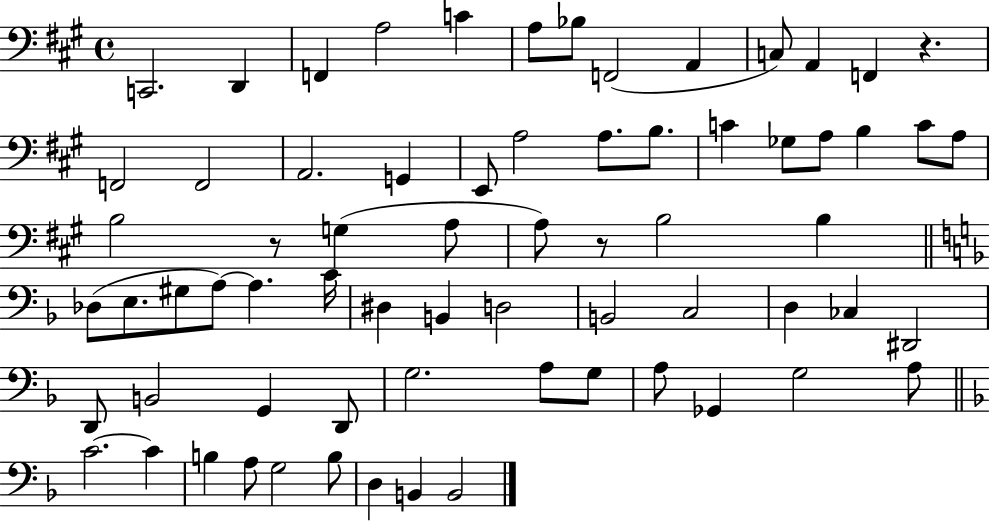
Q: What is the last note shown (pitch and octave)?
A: B2